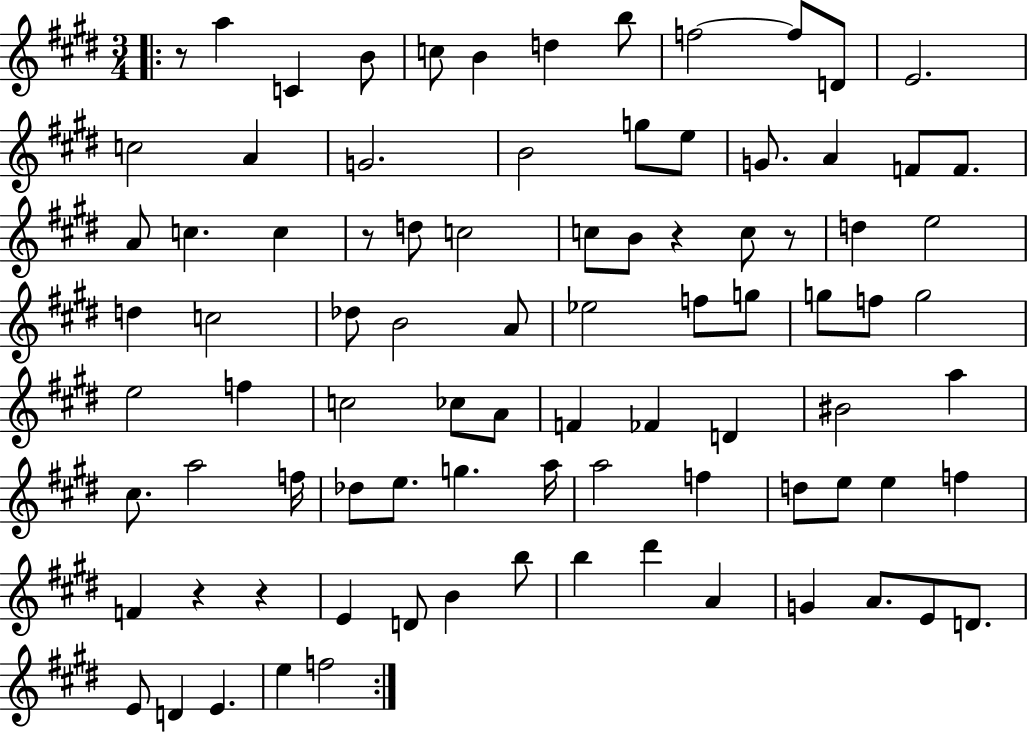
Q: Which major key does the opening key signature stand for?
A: E major